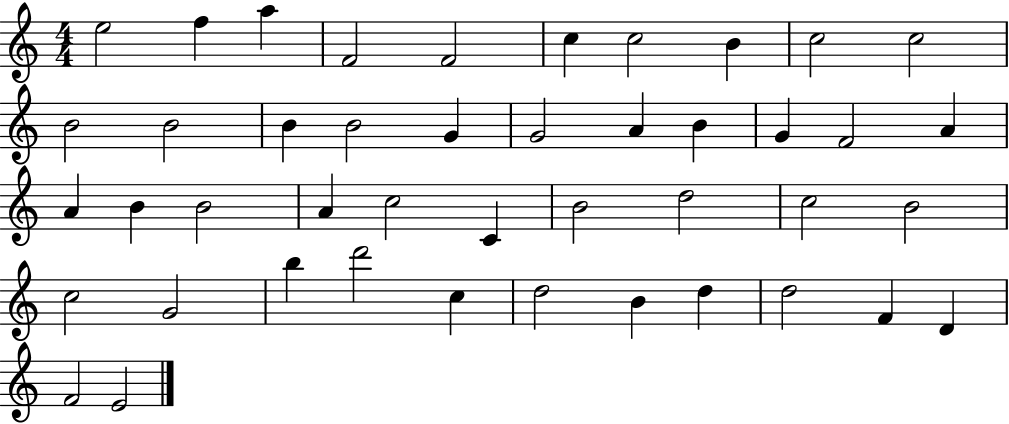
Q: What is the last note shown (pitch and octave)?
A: E4